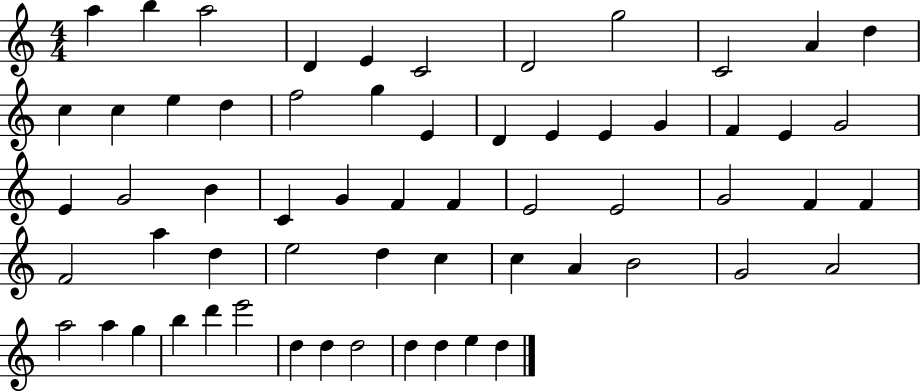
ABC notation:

X:1
T:
M:4/4
L:1/8
K:C
a2 b2 a4 | D2 E2 C4 | D4 g4 | C4 A2 d2 |
c2 c2 e2 d2 | f4 g2 E2 | D2 E2 E2 G2 | F2 E2 G4 |
E2 G4 B2 | C2 G2 F2 F2 | E4 E4 | G4 F2 F2 |
F4 a2 d2 | e4 d2 c2 | c2 A2 B4 | G4 A4 |
a4 a2 g2 | b2 d'2 e'4 | d2 d2 d4 | d2 d2 e2 d2 |]